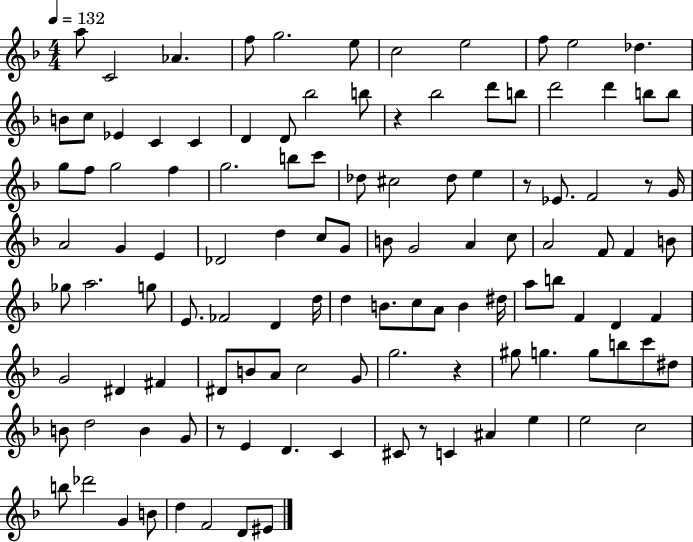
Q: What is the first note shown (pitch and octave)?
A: A5